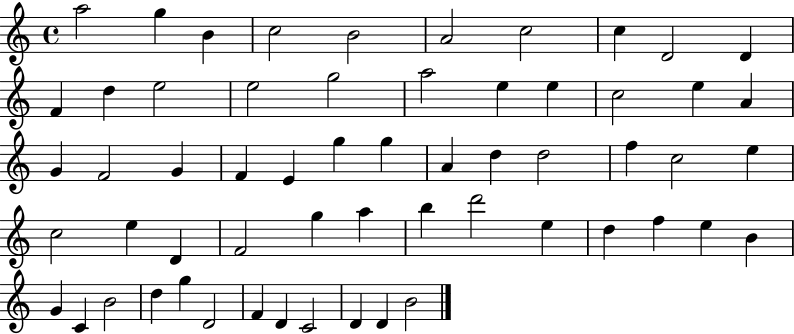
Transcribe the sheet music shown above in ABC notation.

X:1
T:
M:C
L:1/8
K:C
a4 g2 B2 | c4 B4 | A4 c4 | c2 D4 D2 |
F2 d2 e4 | e4 g4 | a4 e2 e2 | c4 e2 A2 |
G2 F4 G2 | F2 E2 g2 g2 | A2 d2 d4 | f2 c4 e2 |
c4 e2 D2 | F4 g2 a2 | b2 d'4 e2 | d2 f2 e2 B2 |
G2 C2 B4 | d2 g2 D4 | F2 D2 C4 | D2 D2 B4 |]